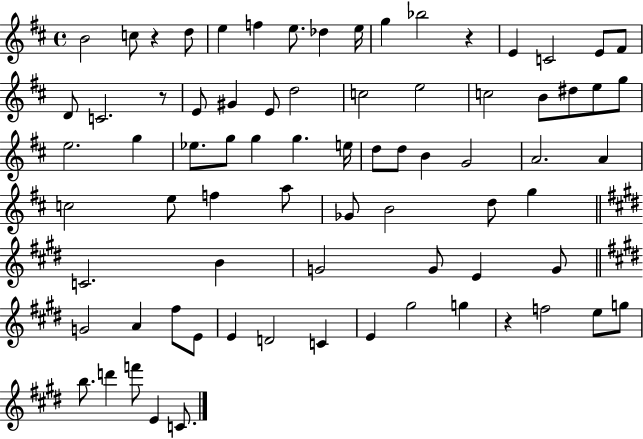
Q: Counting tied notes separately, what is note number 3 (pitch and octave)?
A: D5